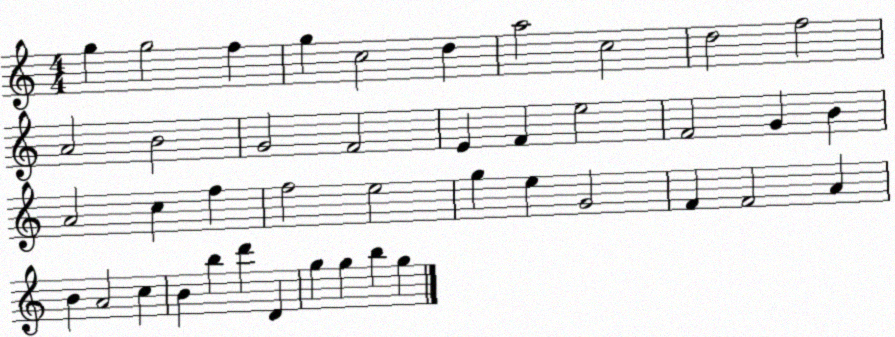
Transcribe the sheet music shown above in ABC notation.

X:1
T:
M:4/4
L:1/8
K:C
g2 g4 f2 | g2 c4 d2 | a4 c4 | d4 f4 |
A4 B4 | G4 F4 | E2 F2 e4 | F4 G2 B2 |
A4 c2 f2 | f4 e4 | g2 e2 G4 | F2 F4 A2 |
B2 A4 c2 | B2 b2 d'2 D2 | g2 g2 b2 g2 |]